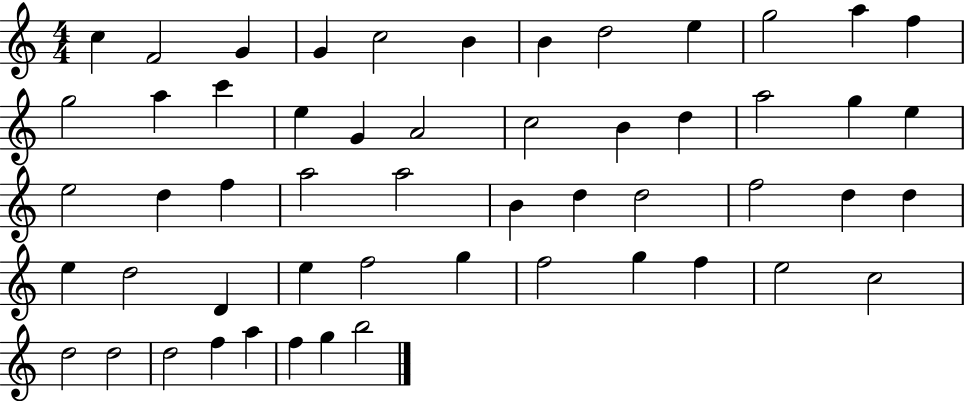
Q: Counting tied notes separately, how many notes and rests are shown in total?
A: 54